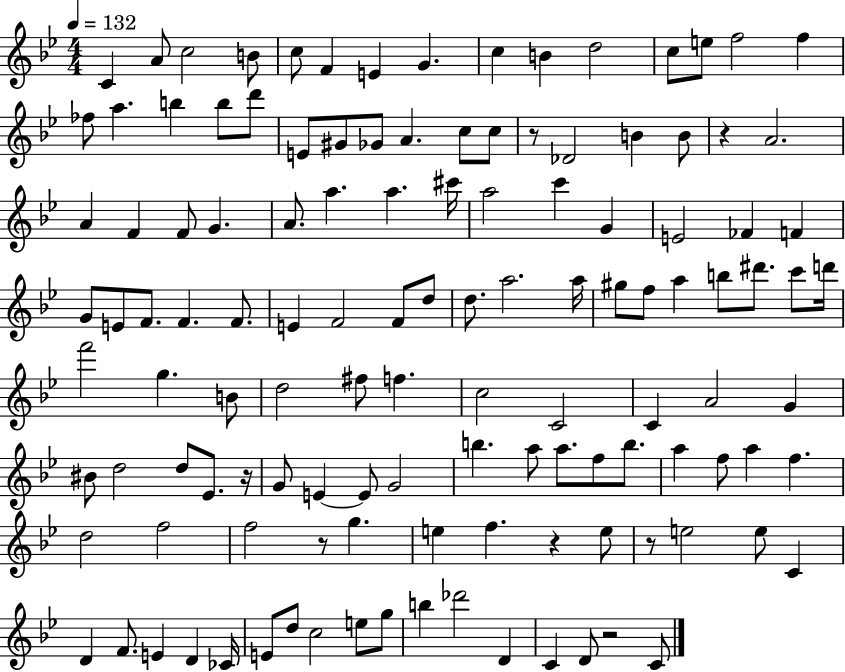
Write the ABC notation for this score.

X:1
T:
M:4/4
L:1/8
Q:1/4=132
K:Bb
C2 A c4 =B | c F2 =E2 G3 | c2 =B2 d4 | c =e f4 f2 |
_f a3 =b2 =b d' | =E ^G _G A3 c c | z _D4 =B2 =B | z2 A6 |
A2 F2 F G3 | A3/2 a3 a3 ^c'/2 | a4 c'2 G2 | =E4 _F2 =F2 |
G =E F3/2 F3 F3/2 | =E2 F4 F d | d3/2 a6 a/2 | ^g f a2 =b ^d'3/2 c' =d'/2 |
f'4 g3 =B | d4 ^f =f3 | c4 C4 | C2 A4 G2 |
^B d4 d E3/2 z/2 | G =E2- =E G4 | =b3 a a3/2 f =b3/2 | a2 f a2 f3 |
d4 f4 | f4 z g3 | =e2 f3 z2 =e | z =e4 =e C2 |
D2 F3/2 =E2 D2 _C/2 | =E d c4 =e g | =b2 _d'4 =D2 | C2 D z4 C |]